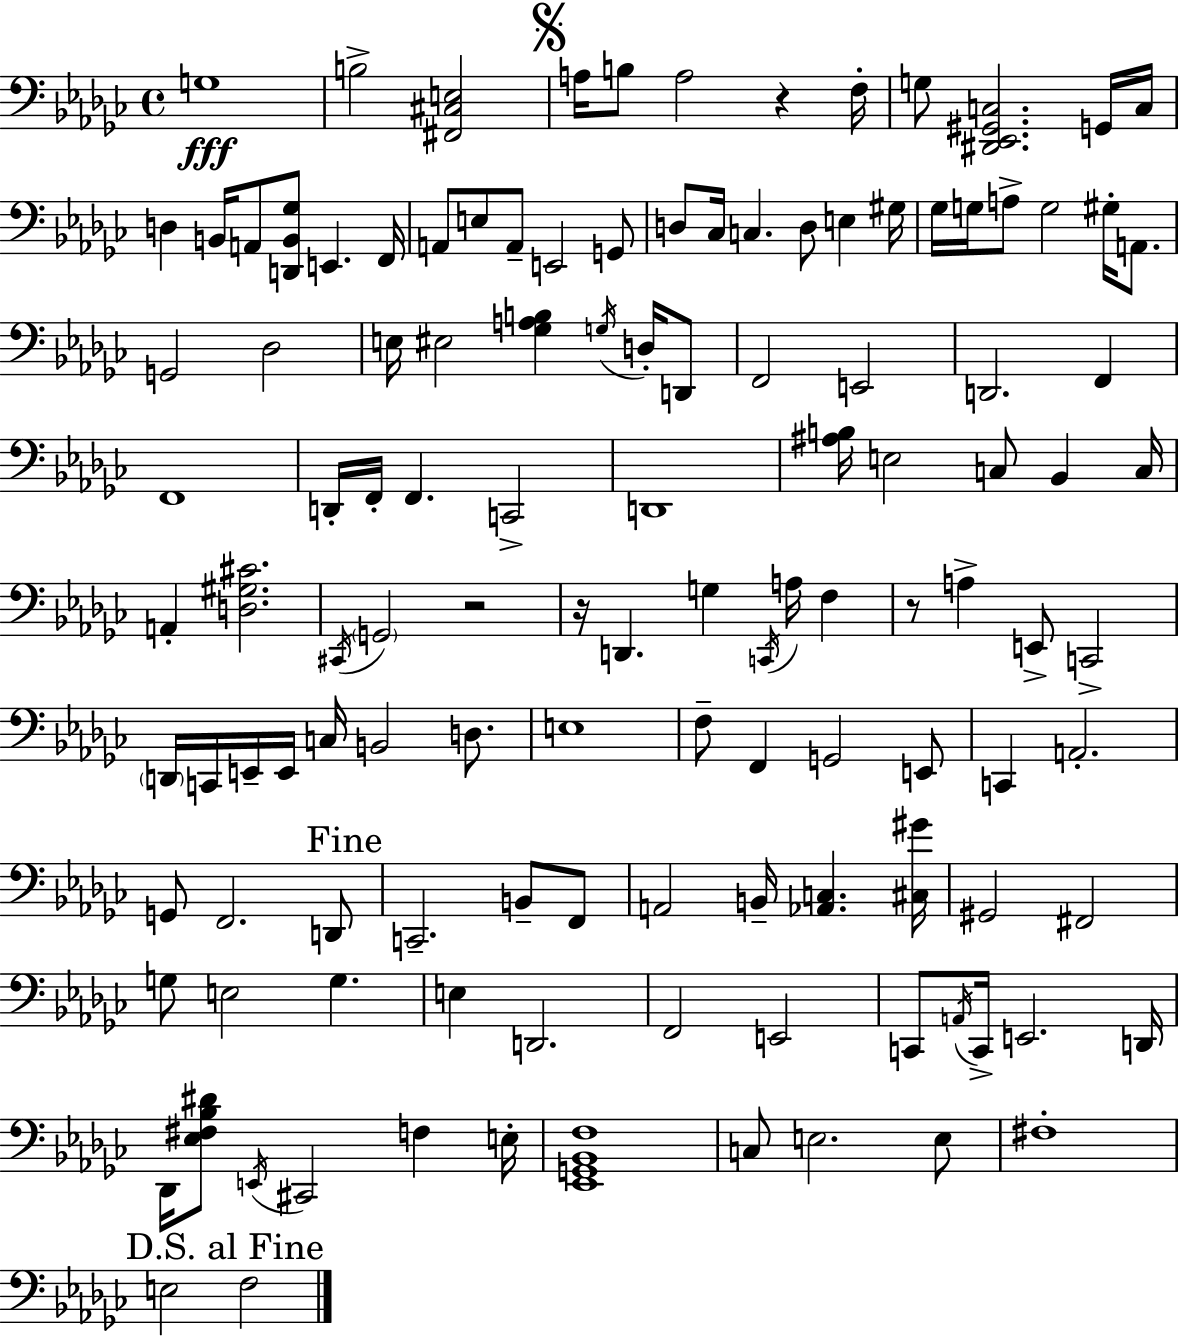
{
  \clef bass
  \time 4/4
  \defaultTimeSignature
  \key ees \minor
  g1\fff | b2-> <fis, cis e>2 | \mark \markup { \musicglyph "scripts.segno" } a16 b8 a2 r4 f16-. | g8 <dis, ees, gis, c>2. g,16 c16 | \break d4 b,16 a,8 <d, b, ges>8 e,4. f,16 | a,8 e8 a,8-- e,2 g,8 | d8 ces16 c4. d8 e4 gis16 | ges16 g16 a8-> g2 gis16-. a,8. | \break g,2 des2 | e16 eis2 <ges a b>4 \acciaccatura { g16 } d16-. d,8 | f,2 e,2 | d,2. f,4 | \break f,1 | d,16-. f,16-. f,4. c,2-> | d,1 | <ais b>16 e2 c8 bes,4 c16 | \break a,4-. <d gis cis'>2. | \acciaccatura { cis,16 } \parenthesize g,2 r2 | r16 d,4. g4 \acciaccatura { c,16 } a16 f4 | r8 a4-> e,8-> c,2-> | \break \parenthesize d,16 c,16 e,16-- e,16 c16 b,2 d8. | e1 | f8-- f,4 g,2 e,8 | c,4 a,2.-. | \break g,8 f,2. d,8 | \once \override Score.RehearsalMark.break-visibility = #begin-of-line-invisible \once \override Score.RehearsalMark.self-alignment-X = #RIGHT \mark "Fine" c,2.-- b,8-- f,8 | a,2 b,16-- <aes, c>4. <cis gis'>16 | gis,2 fis,2 | \break g8 e2 g4. | e4 d,2. | f,2 e,2 | c,8 \acciaccatura { a,16 } c,16-> e,2. d,16 | \break des,16 <ees fis bes dis'>8 \acciaccatura { e,16 } cis,2 f4 e16-. | <ees, g, bes, f>1 | c8 e2. e8 | fis1-. | \break e2 f2 | \once \override Score.RehearsalMark.break-visibility = #begin-of-line-invisible \once \override Score.RehearsalMark.self-alignment-X = #RIGHT \mark "D.S. al Fine" \bar "|."
}